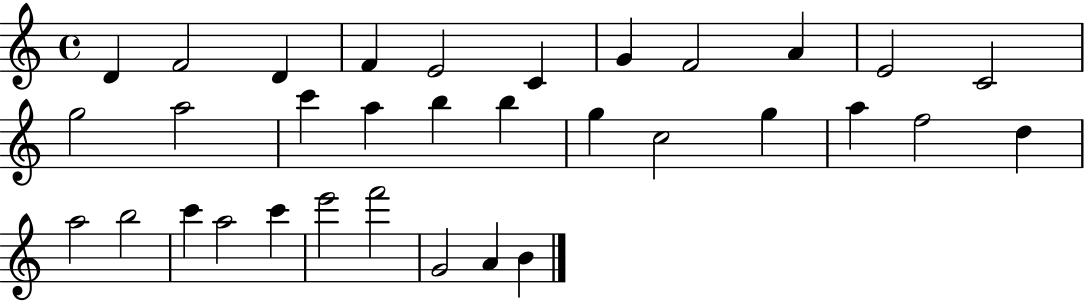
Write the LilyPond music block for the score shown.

{
  \clef treble
  \time 4/4
  \defaultTimeSignature
  \key c \major
  d'4 f'2 d'4 | f'4 e'2 c'4 | g'4 f'2 a'4 | e'2 c'2 | \break g''2 a''2 | c'''4 a''4 b''4 b''4 | g''4 c''2 g''4 | a''4 f''2 d''4 | \break a''2 b''2 | c'''4 a''2 c'''4 | e'''2 f'''2 | g'2 a'4 b'4 | \break \bar "|."
}